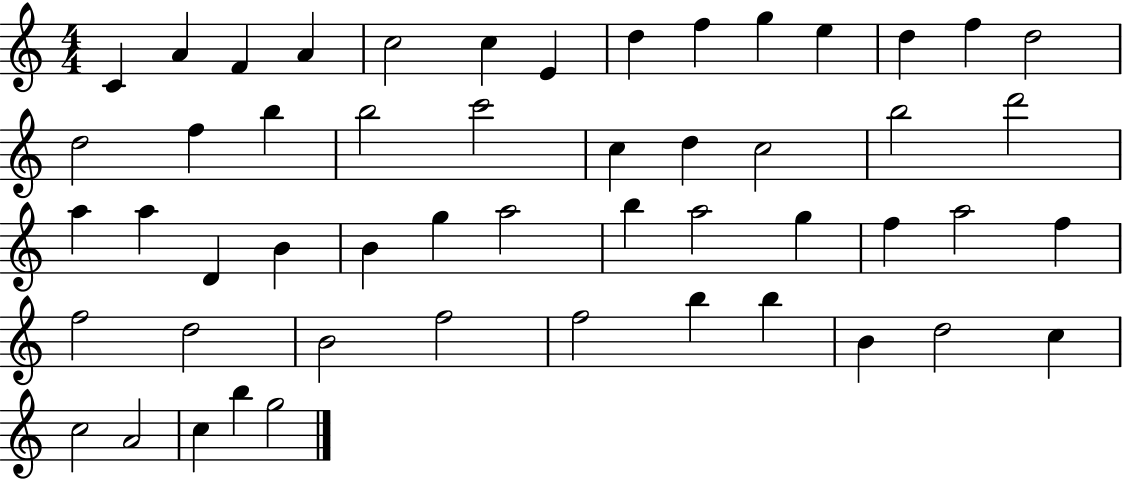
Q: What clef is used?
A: treble